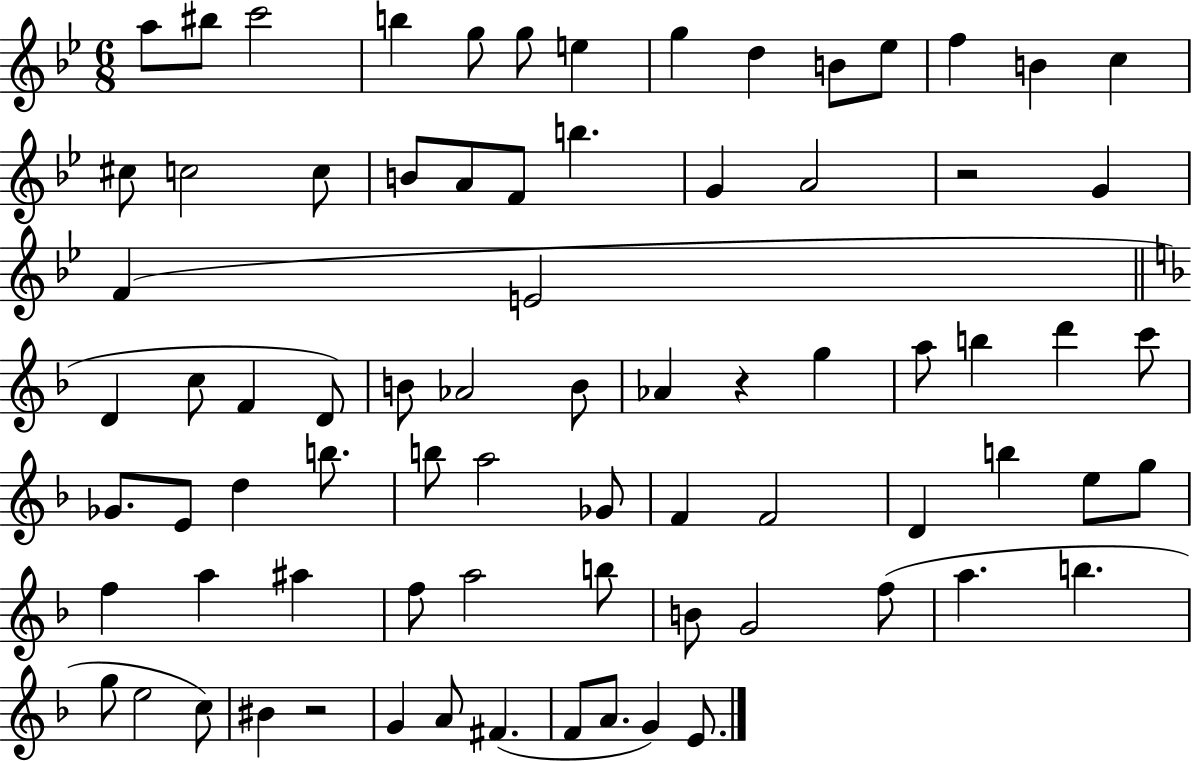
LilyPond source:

{
  \clef treble
  \numericTimeSignature
  \time 6/8
  \key bes \major
  a''8 bis''8 c'''2 | b''4 g''8 g''8 e''4 | g''4 d''4 b'8 ees''8 | f''4 b'4 c''4 | \break cis''8 c''2 c''8 | b'8 a'8 f'8 b''4. | g'4 a'2 | r2 g'4 | \break f'4( e'2 | \bar "||" \break \key d \minor d'4 c''8 f'4 d'8) | b'8 aes'2 b'8 | aes'4 r4 g''4 | a''8 b''4 d'''4 c'''8 | \break ges'8. e'8 d''4 b''8. | b''8 a''2 ges'8 | f'4 f'2 | d'4 b''4 e''8 g''8 | \break f''4 a''4 ais''4 | f''8 a''2 b''8 | b'8 g'2 f''8( | a''4. b''4. | \break g''8 e''2 c''8) | bis'4 r2 | g'4 a'8 fis'4.( | f'8 a'8. g'4) e'8. | \break \bar "|."
}